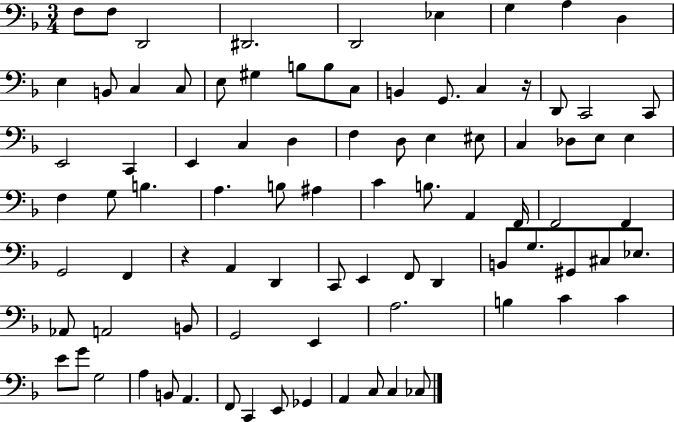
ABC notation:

X:1
T:
M:3/4
L:1/8
K:F clef=bass
F, F, D,,4 | ^D,,6 | D,,4 _E,2 | G,2 A,2 D,2 |
E,2 =B,, C,2 C, | E, ^G,2 =B, =B, C, | =B,,2 G,,3/2 C,2 z/2 | D,, C,,4 C,, |
E,,4 C,,2 | E,,2 C,2 D,2 | F,2 D, E,2 ^E, | C,2 _D, E, E,2 |
F,2 G, =B,3 | A,3 =B, ^A,2 | C2 =B,3/2 A,,2 F,,/2 | F,,4 F,,2 |
G,,4 F,,2 | z2 A,,2 D,,2 | C,, E,,2 F,, D,,2 | =B,, G,3/2 ^G,, ^C, _E,3/2 |
_A,, =A,,4 =B,, | G,,4 E,,2 | A,6 | =B,2 C2 C2 |
E G G,4 | A,2 =B,, A,,3 | F,, C,,2 E,, _G,,2 | A,,2 C, C,2 _C, |]